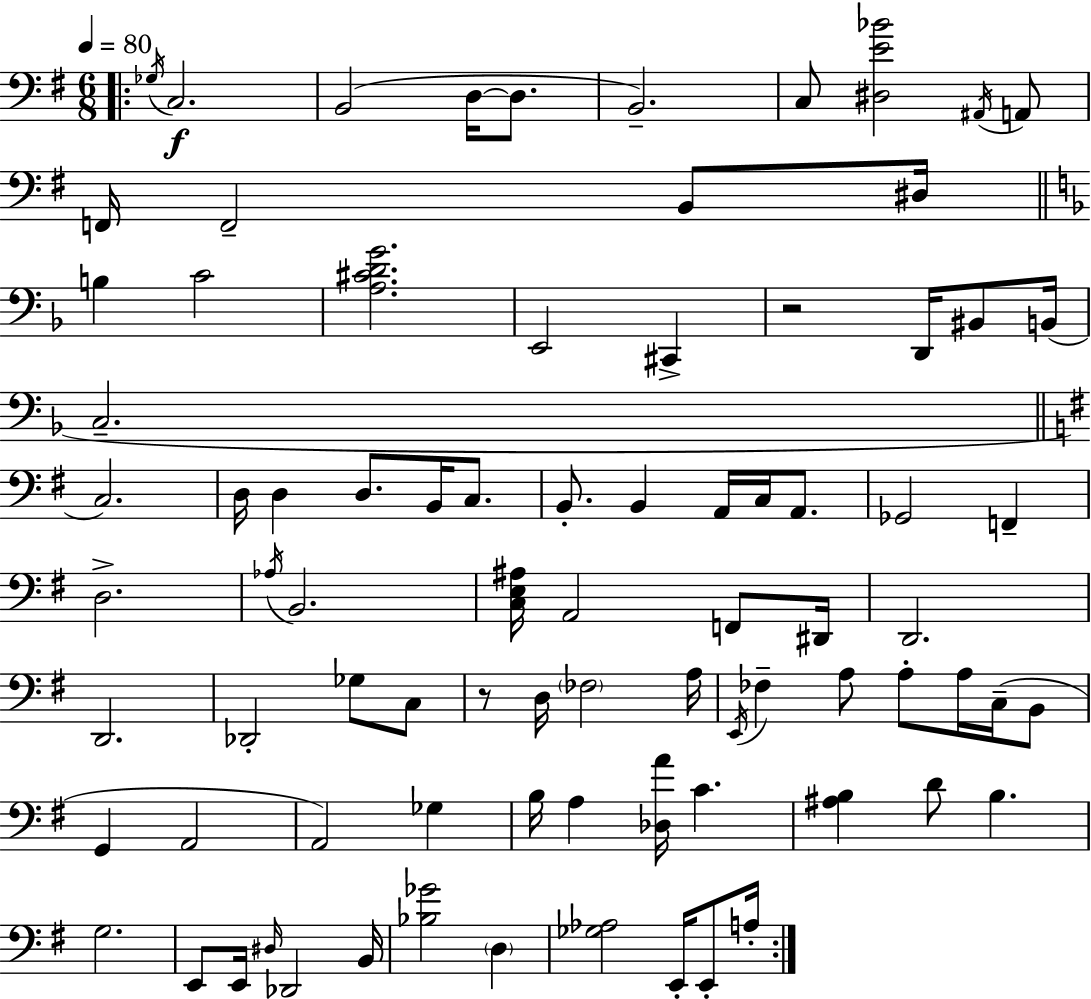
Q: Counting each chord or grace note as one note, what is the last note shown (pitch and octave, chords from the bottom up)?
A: A3